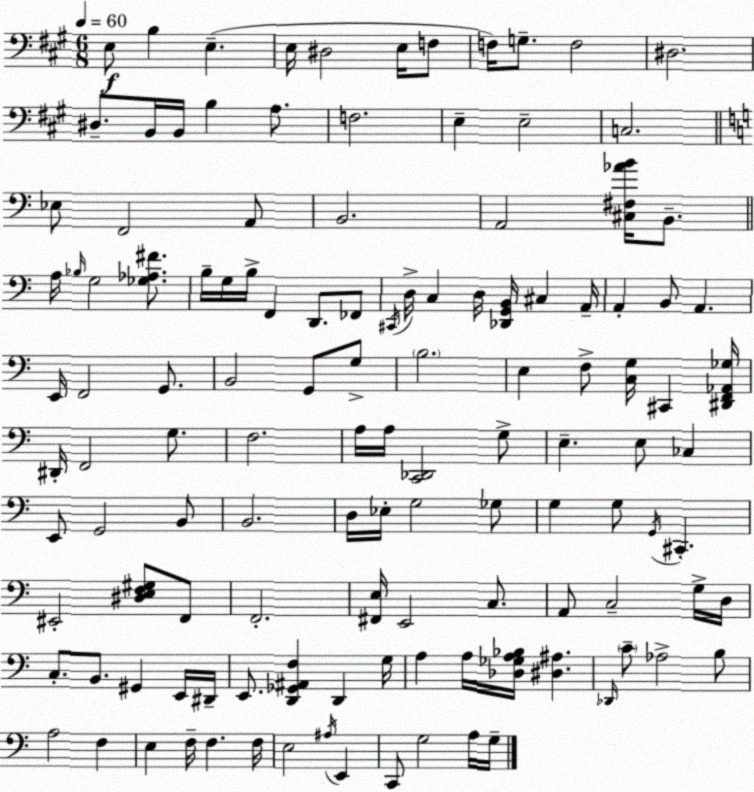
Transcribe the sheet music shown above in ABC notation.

X:1
T:
M:6/8
L:1/8
Q:1/4=60
K:A clef=bass
!f!E, B,2 (!tenuto!E,3 | E,/2 ^D,4 E,/2 =F, | =F,/2) !tenuto!=G,3/2 =F,4 | ^D,6 |
!tenuto!^D,3/2 B,,/2 B,,/2 B,2 A,3/2 | =F,6 | !tenuto!E,2 !tenuto!E,4 | =C,6 ||
K:Am clef=bass
_E, F,,4 A,, | B,,6 | A,,4 [^C,^F,_AB]/2 !tenuto!B,,3/2 ||
K:C clef=bass
A,/2 {_B,/2} G,4 [_G,_A,^F]3/2 | !tenuto!B,/2 G,/2 !accent!B,/2 F,,2 D,,3/2 _F,, | {/^C,,/2} !accent!D,/2 =C,2 D,/2 [_D,,G,,B,,]/2 ^C,2 !tenuto!A,,/2 | .A,,2 B,, A,,3 |
E,,/2 F,,4 G,,3/2 | B,,4 G,, !accent!G, | B,6 | E,2 !accent!F, [C,G,]/2 ^C,,2 [^D,,F,,_A,,_G,]/2 |
.^D,,/2 F,,4 G,3/2 | F,6 | A,/2 A,/2 [C,,_D,,]4 !accent!G, | !tenuto!E,3 E, _C,2 |
E,, G,,4 B,, | B,,6 | D,/2 ._E,/2 G,4 _G, | G,2 G, {/G,,/2} .^C,,3 |
.^E,,4 [^D,=E,F,^G,] F,, | .F,,6 | [^F,,E,]/2 E,,4 C,3/2 | A,, !tenuto!C,4 !accent!G,/2 D,/2 |
.C,3/2 B,,3/2 ^G,,2 E,,/2 !tenuto!^D,,/2 | E,,3/2 [D,,_G,,^A,,F,]2 D,,2 =G,/2 | A,2 A,/2 [_D,_G,A,_B,]/2 [^D,^A,]3 | {_D,,/2} !tenuto!C !accent!_A,4 B, |
A,4 F,2 | E,2 !tenuto!F,/2 F,3 F,/2 | E,4 {/^A,/2} E,,2 | C,, G,4 A,/2 !tenuto!G,/2 |]